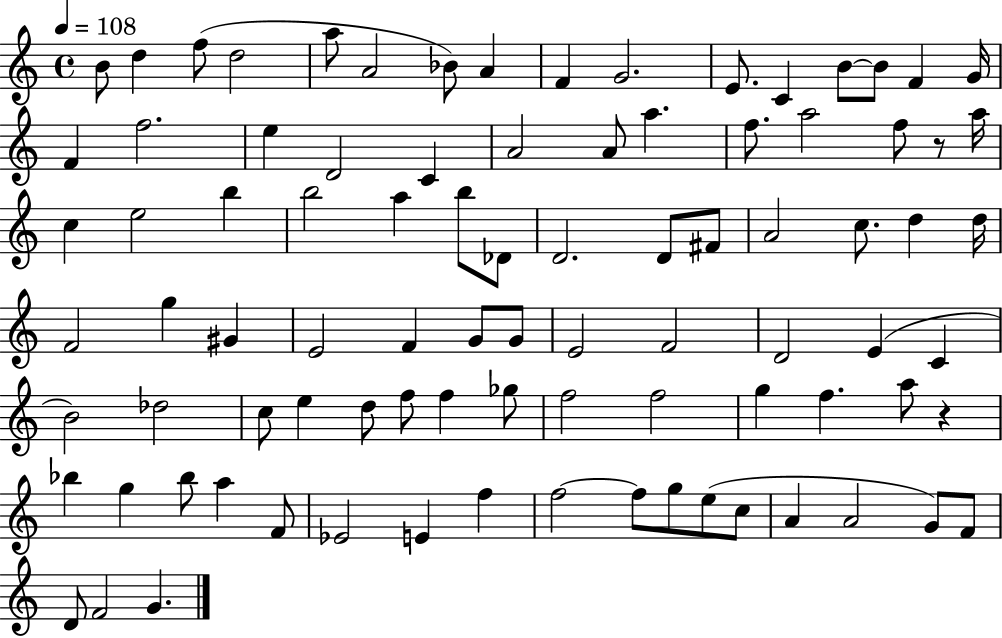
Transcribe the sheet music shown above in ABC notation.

X:1
T:
M:C
L:1/8
Q:1/4=108
K:C
B d2 (f d4 | a A4 _B) A2 | F2 G6 | E3/2 C2 B- B F2 G/2 |
F2 f6 | e2 D4 C2 | A4 A a3 | f3/2 a4 f z a/2 |
c2 e4 b2 | b4 a2 b _D | D6 D ^F | A4 c3/2 d2 d/2 |
F4 g2 ^G2 | E4 F2 G G | E4 F4 | D4 (E2 C2 |
B4) _d4 | c e2 d f f2 _g | f4 f4 | g2 f3 a z2 |
_b2 g2 _b a2 F | _E4 =E2 f2 | f4- f g (e c | A2 A4 G) F |
D F4 G3 |]